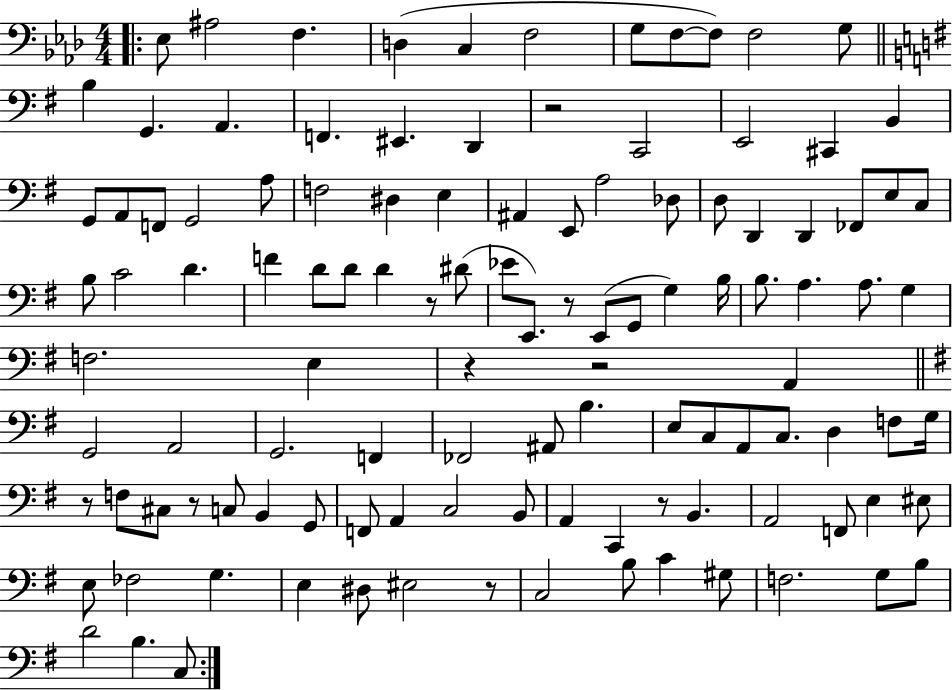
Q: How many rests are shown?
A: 9